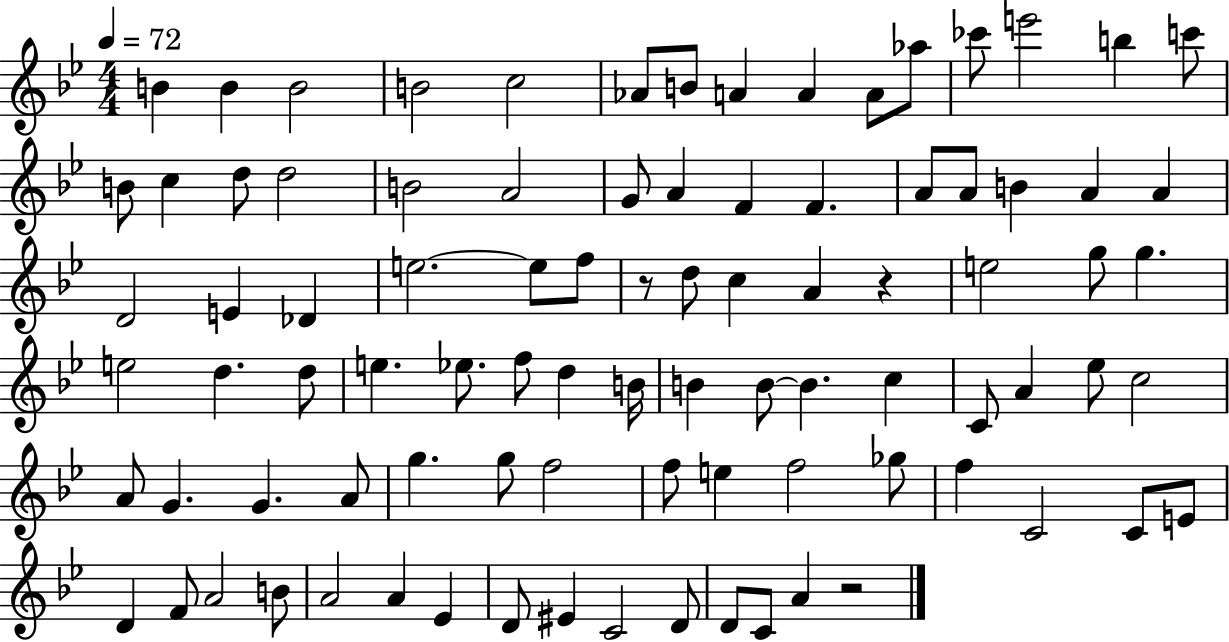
B4/q B4/q B4/h B4/h C5/h Ab4/e B4/e A4/q A4/q A4/e Ab5/e Cb6/e E6/h B5/q C6/e B4/e C5/q D5/e D5/h B4/h A4/h G4/e A4/q F4/q F4/q. A4/e A4/e B4/q A4/q A4/q D4/h E4/q Db4/q E5/h. E5/e F5/e R/e D5/e C5/q A4/q R/q E5/h G5/e G5/q. E5/h D5/q. D5/e E5/q. Eb5/e. F5/e D5/q B4/s B4/q B4/e B4/q. C5/q C4/e A4/q Eb5/e C5/h A4/e G4/q. G4/q. A4/e G5/q. G5/e F5/h F5/e E5/q F5/h Gb5/e F5/q C4/h C4/e E4/e D4/q F4/e A4/h B4/e A4/h A4/q Eb4/q D4/e E#4/q C4/h D4/e D4/e C4/e A4/q R/h